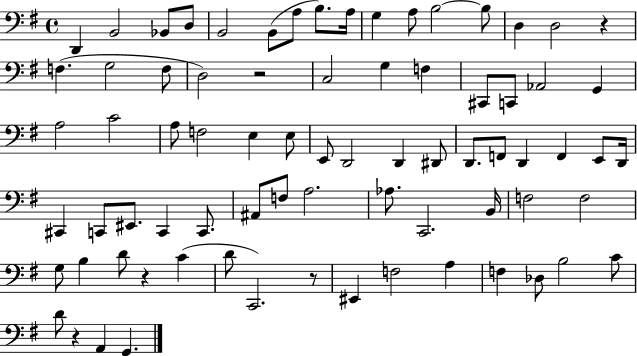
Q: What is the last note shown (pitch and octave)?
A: G2